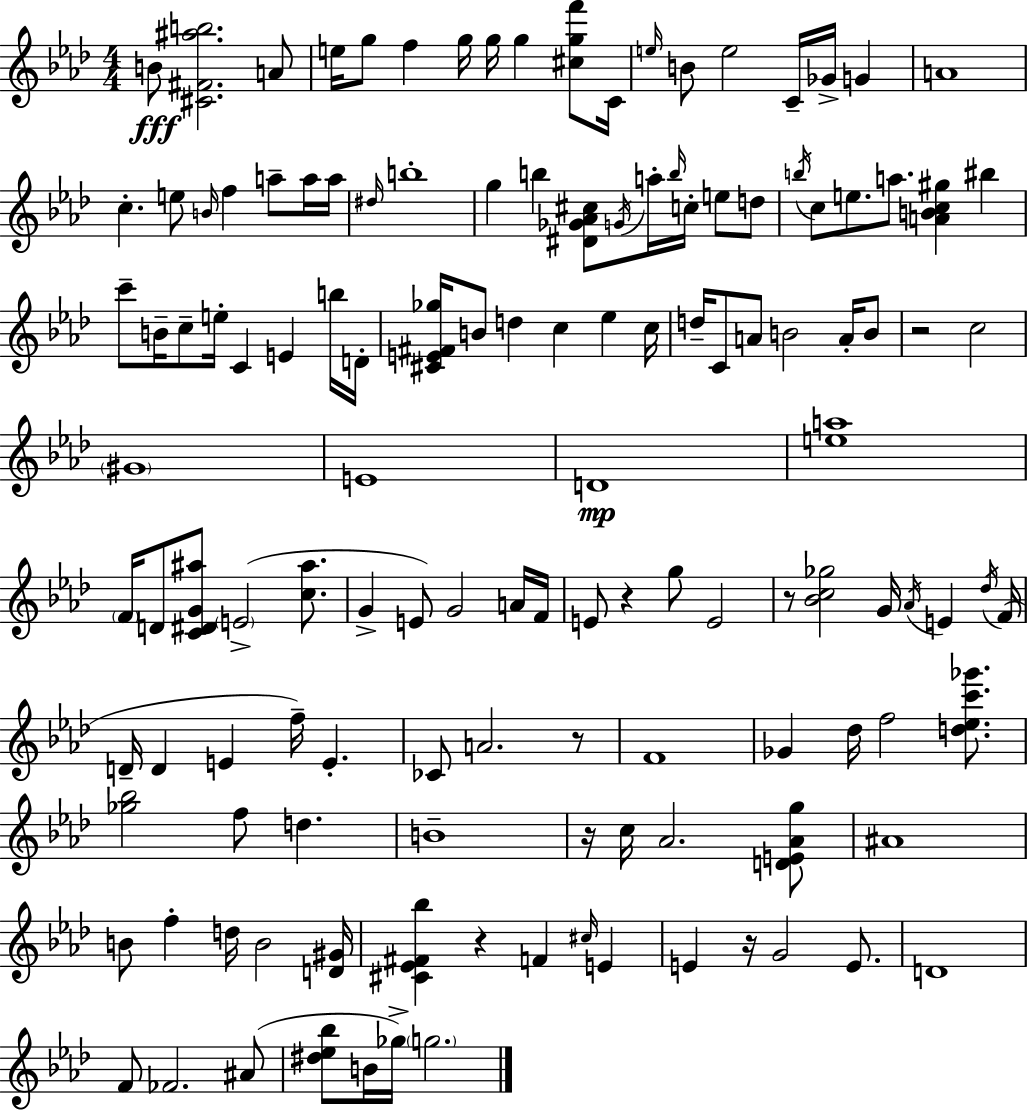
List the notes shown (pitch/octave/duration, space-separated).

B4/e [C#4,F#4,A#5,B5]/h. A4/e E5/s G5/e F5/q G5/s G5/s G5/q [C#5,G5,F6]/e C4/s {E5/s} B4/e E5/h C4/s Gb4/s G4/q A4/w C5/q. E5/e {B4/s} F5/q A5/e A5/s A5/s {D#5/s} B5/w G5/q B5/q [D#4,Gb4,Ab4,C#5]/e {G4/s} A5/s {B5/s} C5/s E5/e D5/e {B5/s} C5/e E5/e. A5/e. [A4,B4,C5,G#5]/q B#5/q C6/e B4/s C5/e E5/s C4/q E4/q B5/s D4/s [C#4,E4,F#4,Gb5]/s B4/e D5/q C5/q Eb5/q C5/s D5/s C4/e A4/e B4/h A4/s B4/e R/h C5/h G#4/w E4/w D4/w [E5,A5]/w F4/s D4/e [C4,D#4,G4,A#5]/e E4/h [C5,A#5]/e. G4/q E4/e G4/h A4/s F4/s E4/e R/q G5/e E4/h R/e [Bb4,C5,Gb5]/h G4/s {Ab4/s} E4/q {Db5/s} F4/s D4/s D4/q E4/q F5/s E4/q. Cb4/e A4/h. R/e F4/w Gb4/q Db5/s F5/h [D5,Eb5,C6,Gb6]/e. [Gb5,Bb5]/h F5/e D5/q. B4/w R/s C5/s Ab4/h. [D4,E4,Ab4,G5]/e A#4/w B4/e F5/q D5/s B4/h [D4,G#4]/s [C#4,Eb4,F#4,Bb5]/q R/q F4/q {C#5/s} E4/q E4/q R/s G4/h E4/e. D4/w F4/e Fb4/h. A#4/e [D#5,Eb5,Bb5]/e B4/s Gb5/s G5/h.